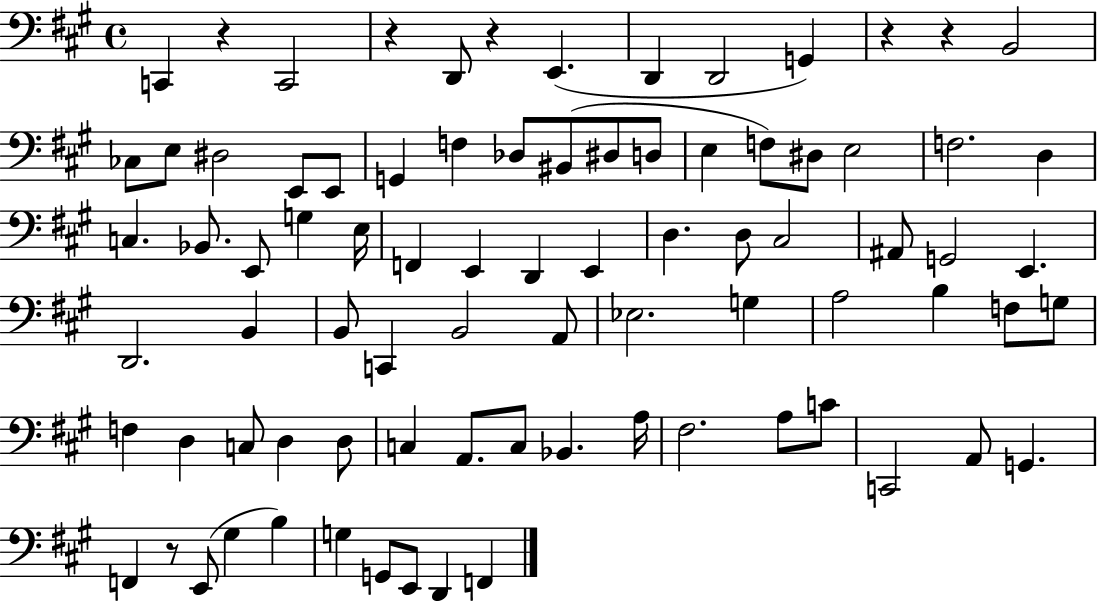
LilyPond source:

{
  \clef bass
  \time 4/4
  \defaultTimeSignature
  \key a \major
  c,4 r4 c,2 | r4 d,8 r4 e,4.( | d,4 d,2 g,4) | r4 r4 b,2 | \break ces8 e8 dis2 e,8 e,8 | g,4 f4 des8 bis,8( dis8 d8 | e4 f8) dis8 e2 | f2. d4 | \break c4. bes,8. e,8 g4 e16 | f,4 e,4 d,4 e,4 | d4. d8 cis2 | ais,8 g,2 e,4. | \break d,2. b,4 | b,8 c,4 b,2 a,8 | ees2. g4 | a2 b4 f8 g8 | \break f4 d4 c8 d4 d8 | c4 a,8. c8 bes,4. a16 | fis2. a8 c'8 | c,2 a,8 g,4. | \break f,4 r8 e,8( gis4 b4) | g4 g,8 e,8 d,4 f,4 | \bar "|."
}